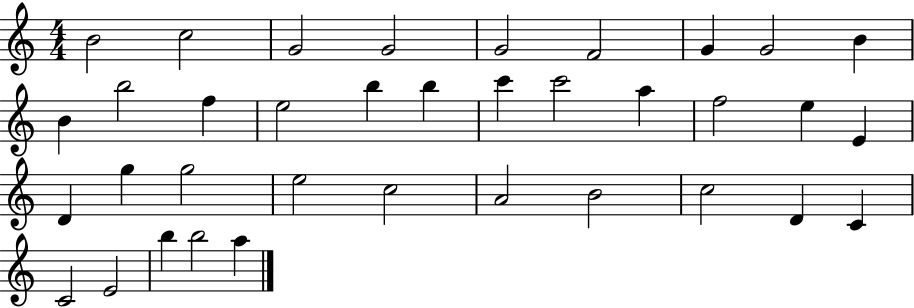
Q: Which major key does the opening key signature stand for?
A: C major